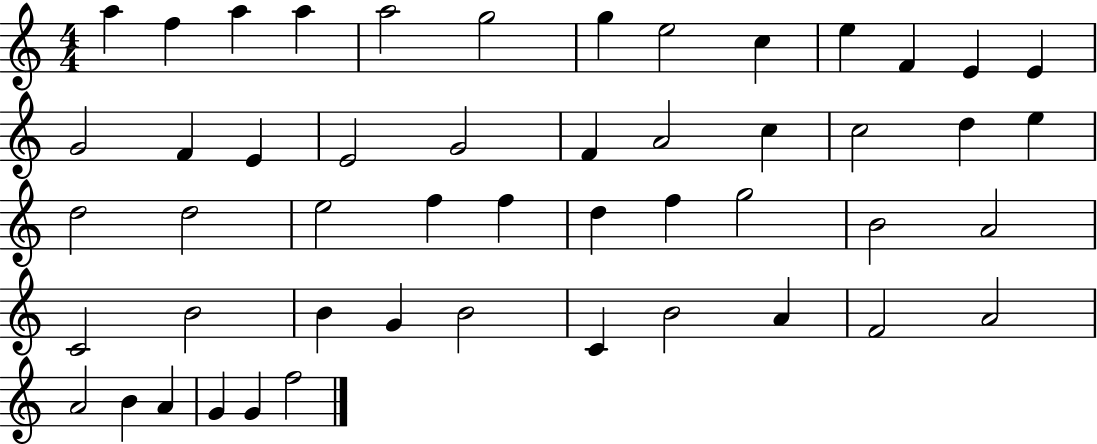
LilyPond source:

{
  \clef treble
  \numericTimeSignature
  \time 4/4
  \key c \major
  a''4 f''4 a''4 a''4 | a''2 g''2 | g''4 e''2 c''4 | e''4 f'4 e'4 e'4 | \break g'2 f'4 e'4 | e'2 g'2 | f'4 a'2 c''4 | c''2 d''4 e''4 | \break d''2 d''2 | e''2 f''4 f''4 | d''4 f''4 g''2 | b'2 a'2 | \break c'2 b'2 | b'4 g'4 b'2 | c'4 b'2 a'4 | f'2 a'2 | \break a'2 b'4 a'4 | g'4 g'4 f''2 | \bar "|."
}